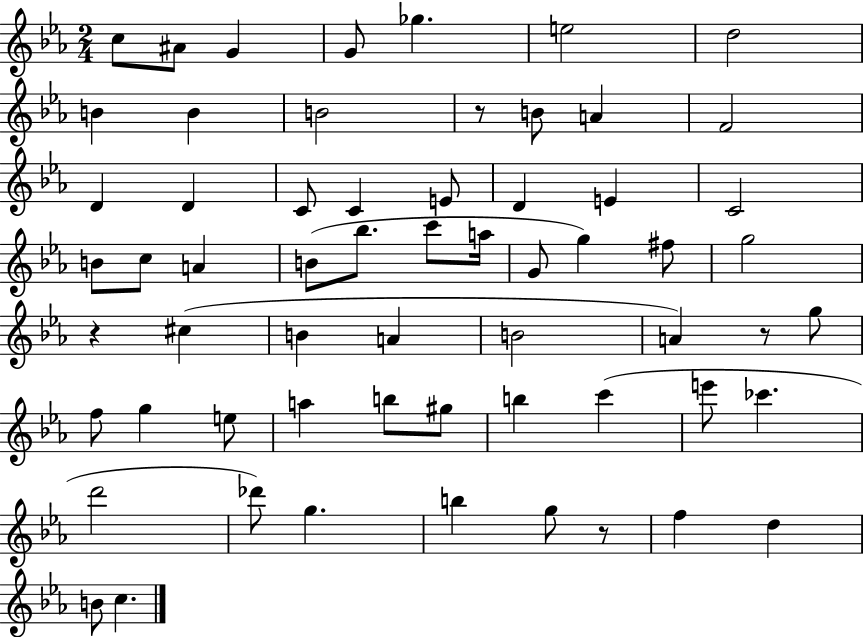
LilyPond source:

{
  \clef treble
  \numericTimeSignature
  \time 2/4
  \key ees \major
  c''8 ais'8 g'4 | g'8 ges''4. | e''2 | d''2 | \break b'4 b'4 | b'2 | r8 b'8 a'4 | f'2 | \break d'4 d'4 | c'8 c'4 e'8 | d'4 e'4 | c'2 | \break b'8 c''8 a'4 | b'8( bes''8. c'''8 a''16 | g'8 g''4) fis''8 | g''2 | \break r4 cis''4( | b'4 a'4 | b'2 | a'4) r8 g''8 | \break f''8 g''4 e''8 | a''4 b''8 gis''8 | b''4 c'''4( | e'''8 ces'''4. | \break d'''2 | des'''8) g''4. | b''4 g''8 r8 | f''4 d''4 | \break b'8 c''4. | \bar "|."
}